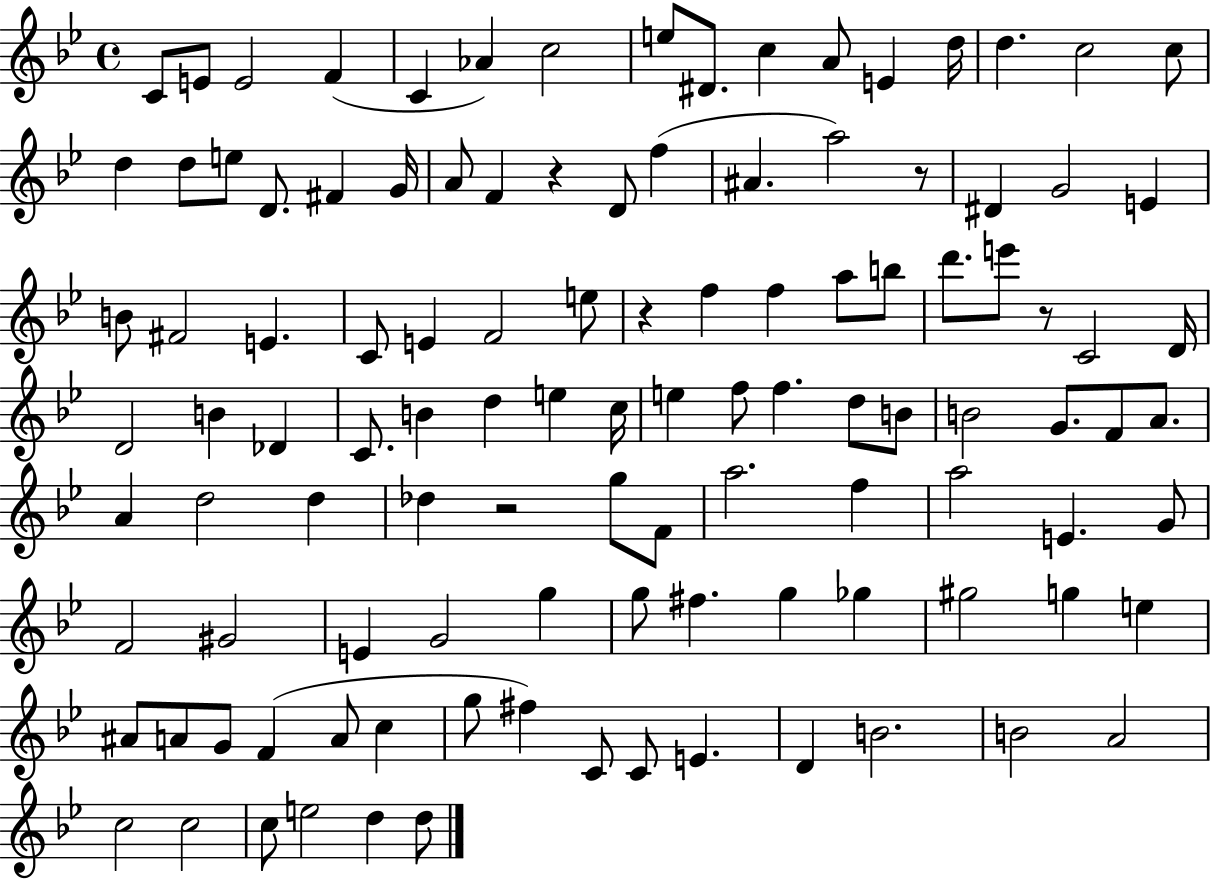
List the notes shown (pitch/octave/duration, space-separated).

C4/e E4/e E4/h F4/q C4/q Ab4/q C5/h E5/e D#4/e. C5/q A4/e E4/q D5/s D5/q. C5/h C5/e D5/q D5/e E5/e D4/e. F#4/q G4/s A4/e F4/q R/q D4/e F5/q A#4/q. A5/h R/e D#4/q G4/h E4/q B4/e F#4/h E4/q. C4/e E4/q F4/h E5/e R/q F5/q F5/q A5/e B5/e D6/e. E6/e R/e C4/h D4/s D4/h B4/q Db4/q C4/e. B4/q D5/q E5/q C5/s E5/q F5/e F5/q. D5/e B4/e B4/h G4/e. F4/e A4/e. A4/q D5/h D5/q Db5/q R/h G5/e F4/e A5/h. F5/q A5/h E4/q. G4/e F4/h G#4/h E4/q G4/h G5/q G5/e F#5/q. G5/q Gb5/q G#5/h G5/q E5/q A#4/e A4/e G4/e F4/q A4/e C5/q G5/e F#5/q C4/e C4/e E4/q. D4/q B4/h. B4/h A4/h C5/h C5/h C5/e E5/h D5/q D5/e